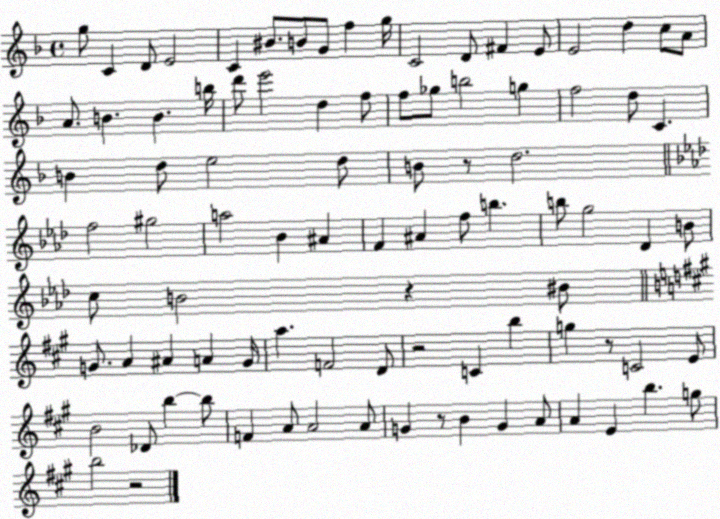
X:1
T:
M:C
L:1/8
K:F
g C2 D E4 | C2 ^B3/2 =B G f2 g/2 | C4 D ^F2 E | E4 d2 c A |
A3/2 =B3 =B3 =b/2 | d' e'4 d2 f | f _g =b4 =g2 | f4 d C3 |
=B2 d e4 d | =B z d6 ||
K:Fm
f4 ^g4 | =a4 B2 ^A2 | F2 ^A2 f =b3 | =b g4 D2 =B |
c =B4 z2 ^B ||
K:A
=G3/2 A2 ^A2 =A2 =G/2 | a3 =F4 D | z4 =C2 b2 | =g2 z =C4 E |
B4 _D b2- b | =F2 A A4 A | =G2 z B2 =G2 A | A2 E2 b3 =g |
b4 z4 |]